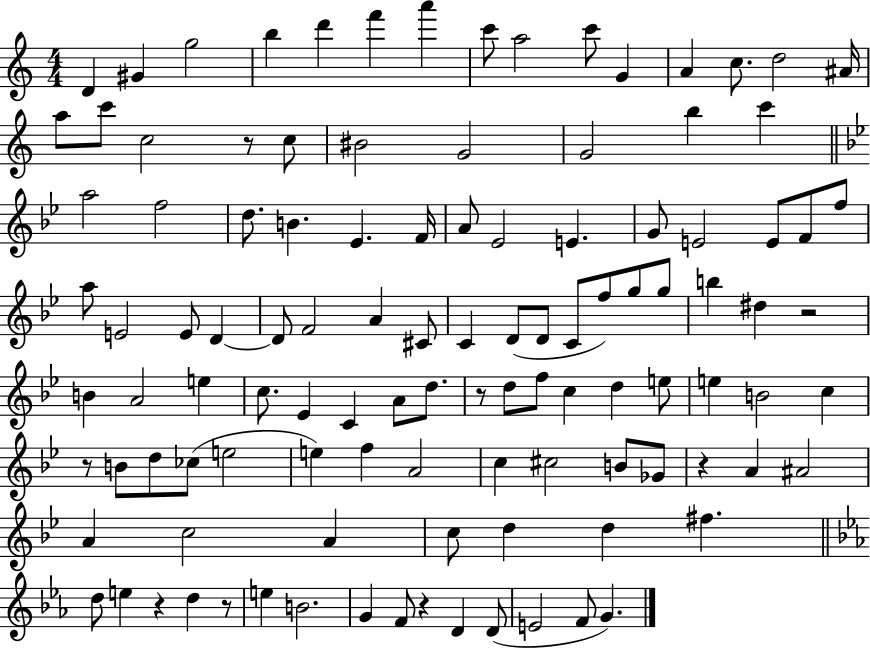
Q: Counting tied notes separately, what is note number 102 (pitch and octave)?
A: F4